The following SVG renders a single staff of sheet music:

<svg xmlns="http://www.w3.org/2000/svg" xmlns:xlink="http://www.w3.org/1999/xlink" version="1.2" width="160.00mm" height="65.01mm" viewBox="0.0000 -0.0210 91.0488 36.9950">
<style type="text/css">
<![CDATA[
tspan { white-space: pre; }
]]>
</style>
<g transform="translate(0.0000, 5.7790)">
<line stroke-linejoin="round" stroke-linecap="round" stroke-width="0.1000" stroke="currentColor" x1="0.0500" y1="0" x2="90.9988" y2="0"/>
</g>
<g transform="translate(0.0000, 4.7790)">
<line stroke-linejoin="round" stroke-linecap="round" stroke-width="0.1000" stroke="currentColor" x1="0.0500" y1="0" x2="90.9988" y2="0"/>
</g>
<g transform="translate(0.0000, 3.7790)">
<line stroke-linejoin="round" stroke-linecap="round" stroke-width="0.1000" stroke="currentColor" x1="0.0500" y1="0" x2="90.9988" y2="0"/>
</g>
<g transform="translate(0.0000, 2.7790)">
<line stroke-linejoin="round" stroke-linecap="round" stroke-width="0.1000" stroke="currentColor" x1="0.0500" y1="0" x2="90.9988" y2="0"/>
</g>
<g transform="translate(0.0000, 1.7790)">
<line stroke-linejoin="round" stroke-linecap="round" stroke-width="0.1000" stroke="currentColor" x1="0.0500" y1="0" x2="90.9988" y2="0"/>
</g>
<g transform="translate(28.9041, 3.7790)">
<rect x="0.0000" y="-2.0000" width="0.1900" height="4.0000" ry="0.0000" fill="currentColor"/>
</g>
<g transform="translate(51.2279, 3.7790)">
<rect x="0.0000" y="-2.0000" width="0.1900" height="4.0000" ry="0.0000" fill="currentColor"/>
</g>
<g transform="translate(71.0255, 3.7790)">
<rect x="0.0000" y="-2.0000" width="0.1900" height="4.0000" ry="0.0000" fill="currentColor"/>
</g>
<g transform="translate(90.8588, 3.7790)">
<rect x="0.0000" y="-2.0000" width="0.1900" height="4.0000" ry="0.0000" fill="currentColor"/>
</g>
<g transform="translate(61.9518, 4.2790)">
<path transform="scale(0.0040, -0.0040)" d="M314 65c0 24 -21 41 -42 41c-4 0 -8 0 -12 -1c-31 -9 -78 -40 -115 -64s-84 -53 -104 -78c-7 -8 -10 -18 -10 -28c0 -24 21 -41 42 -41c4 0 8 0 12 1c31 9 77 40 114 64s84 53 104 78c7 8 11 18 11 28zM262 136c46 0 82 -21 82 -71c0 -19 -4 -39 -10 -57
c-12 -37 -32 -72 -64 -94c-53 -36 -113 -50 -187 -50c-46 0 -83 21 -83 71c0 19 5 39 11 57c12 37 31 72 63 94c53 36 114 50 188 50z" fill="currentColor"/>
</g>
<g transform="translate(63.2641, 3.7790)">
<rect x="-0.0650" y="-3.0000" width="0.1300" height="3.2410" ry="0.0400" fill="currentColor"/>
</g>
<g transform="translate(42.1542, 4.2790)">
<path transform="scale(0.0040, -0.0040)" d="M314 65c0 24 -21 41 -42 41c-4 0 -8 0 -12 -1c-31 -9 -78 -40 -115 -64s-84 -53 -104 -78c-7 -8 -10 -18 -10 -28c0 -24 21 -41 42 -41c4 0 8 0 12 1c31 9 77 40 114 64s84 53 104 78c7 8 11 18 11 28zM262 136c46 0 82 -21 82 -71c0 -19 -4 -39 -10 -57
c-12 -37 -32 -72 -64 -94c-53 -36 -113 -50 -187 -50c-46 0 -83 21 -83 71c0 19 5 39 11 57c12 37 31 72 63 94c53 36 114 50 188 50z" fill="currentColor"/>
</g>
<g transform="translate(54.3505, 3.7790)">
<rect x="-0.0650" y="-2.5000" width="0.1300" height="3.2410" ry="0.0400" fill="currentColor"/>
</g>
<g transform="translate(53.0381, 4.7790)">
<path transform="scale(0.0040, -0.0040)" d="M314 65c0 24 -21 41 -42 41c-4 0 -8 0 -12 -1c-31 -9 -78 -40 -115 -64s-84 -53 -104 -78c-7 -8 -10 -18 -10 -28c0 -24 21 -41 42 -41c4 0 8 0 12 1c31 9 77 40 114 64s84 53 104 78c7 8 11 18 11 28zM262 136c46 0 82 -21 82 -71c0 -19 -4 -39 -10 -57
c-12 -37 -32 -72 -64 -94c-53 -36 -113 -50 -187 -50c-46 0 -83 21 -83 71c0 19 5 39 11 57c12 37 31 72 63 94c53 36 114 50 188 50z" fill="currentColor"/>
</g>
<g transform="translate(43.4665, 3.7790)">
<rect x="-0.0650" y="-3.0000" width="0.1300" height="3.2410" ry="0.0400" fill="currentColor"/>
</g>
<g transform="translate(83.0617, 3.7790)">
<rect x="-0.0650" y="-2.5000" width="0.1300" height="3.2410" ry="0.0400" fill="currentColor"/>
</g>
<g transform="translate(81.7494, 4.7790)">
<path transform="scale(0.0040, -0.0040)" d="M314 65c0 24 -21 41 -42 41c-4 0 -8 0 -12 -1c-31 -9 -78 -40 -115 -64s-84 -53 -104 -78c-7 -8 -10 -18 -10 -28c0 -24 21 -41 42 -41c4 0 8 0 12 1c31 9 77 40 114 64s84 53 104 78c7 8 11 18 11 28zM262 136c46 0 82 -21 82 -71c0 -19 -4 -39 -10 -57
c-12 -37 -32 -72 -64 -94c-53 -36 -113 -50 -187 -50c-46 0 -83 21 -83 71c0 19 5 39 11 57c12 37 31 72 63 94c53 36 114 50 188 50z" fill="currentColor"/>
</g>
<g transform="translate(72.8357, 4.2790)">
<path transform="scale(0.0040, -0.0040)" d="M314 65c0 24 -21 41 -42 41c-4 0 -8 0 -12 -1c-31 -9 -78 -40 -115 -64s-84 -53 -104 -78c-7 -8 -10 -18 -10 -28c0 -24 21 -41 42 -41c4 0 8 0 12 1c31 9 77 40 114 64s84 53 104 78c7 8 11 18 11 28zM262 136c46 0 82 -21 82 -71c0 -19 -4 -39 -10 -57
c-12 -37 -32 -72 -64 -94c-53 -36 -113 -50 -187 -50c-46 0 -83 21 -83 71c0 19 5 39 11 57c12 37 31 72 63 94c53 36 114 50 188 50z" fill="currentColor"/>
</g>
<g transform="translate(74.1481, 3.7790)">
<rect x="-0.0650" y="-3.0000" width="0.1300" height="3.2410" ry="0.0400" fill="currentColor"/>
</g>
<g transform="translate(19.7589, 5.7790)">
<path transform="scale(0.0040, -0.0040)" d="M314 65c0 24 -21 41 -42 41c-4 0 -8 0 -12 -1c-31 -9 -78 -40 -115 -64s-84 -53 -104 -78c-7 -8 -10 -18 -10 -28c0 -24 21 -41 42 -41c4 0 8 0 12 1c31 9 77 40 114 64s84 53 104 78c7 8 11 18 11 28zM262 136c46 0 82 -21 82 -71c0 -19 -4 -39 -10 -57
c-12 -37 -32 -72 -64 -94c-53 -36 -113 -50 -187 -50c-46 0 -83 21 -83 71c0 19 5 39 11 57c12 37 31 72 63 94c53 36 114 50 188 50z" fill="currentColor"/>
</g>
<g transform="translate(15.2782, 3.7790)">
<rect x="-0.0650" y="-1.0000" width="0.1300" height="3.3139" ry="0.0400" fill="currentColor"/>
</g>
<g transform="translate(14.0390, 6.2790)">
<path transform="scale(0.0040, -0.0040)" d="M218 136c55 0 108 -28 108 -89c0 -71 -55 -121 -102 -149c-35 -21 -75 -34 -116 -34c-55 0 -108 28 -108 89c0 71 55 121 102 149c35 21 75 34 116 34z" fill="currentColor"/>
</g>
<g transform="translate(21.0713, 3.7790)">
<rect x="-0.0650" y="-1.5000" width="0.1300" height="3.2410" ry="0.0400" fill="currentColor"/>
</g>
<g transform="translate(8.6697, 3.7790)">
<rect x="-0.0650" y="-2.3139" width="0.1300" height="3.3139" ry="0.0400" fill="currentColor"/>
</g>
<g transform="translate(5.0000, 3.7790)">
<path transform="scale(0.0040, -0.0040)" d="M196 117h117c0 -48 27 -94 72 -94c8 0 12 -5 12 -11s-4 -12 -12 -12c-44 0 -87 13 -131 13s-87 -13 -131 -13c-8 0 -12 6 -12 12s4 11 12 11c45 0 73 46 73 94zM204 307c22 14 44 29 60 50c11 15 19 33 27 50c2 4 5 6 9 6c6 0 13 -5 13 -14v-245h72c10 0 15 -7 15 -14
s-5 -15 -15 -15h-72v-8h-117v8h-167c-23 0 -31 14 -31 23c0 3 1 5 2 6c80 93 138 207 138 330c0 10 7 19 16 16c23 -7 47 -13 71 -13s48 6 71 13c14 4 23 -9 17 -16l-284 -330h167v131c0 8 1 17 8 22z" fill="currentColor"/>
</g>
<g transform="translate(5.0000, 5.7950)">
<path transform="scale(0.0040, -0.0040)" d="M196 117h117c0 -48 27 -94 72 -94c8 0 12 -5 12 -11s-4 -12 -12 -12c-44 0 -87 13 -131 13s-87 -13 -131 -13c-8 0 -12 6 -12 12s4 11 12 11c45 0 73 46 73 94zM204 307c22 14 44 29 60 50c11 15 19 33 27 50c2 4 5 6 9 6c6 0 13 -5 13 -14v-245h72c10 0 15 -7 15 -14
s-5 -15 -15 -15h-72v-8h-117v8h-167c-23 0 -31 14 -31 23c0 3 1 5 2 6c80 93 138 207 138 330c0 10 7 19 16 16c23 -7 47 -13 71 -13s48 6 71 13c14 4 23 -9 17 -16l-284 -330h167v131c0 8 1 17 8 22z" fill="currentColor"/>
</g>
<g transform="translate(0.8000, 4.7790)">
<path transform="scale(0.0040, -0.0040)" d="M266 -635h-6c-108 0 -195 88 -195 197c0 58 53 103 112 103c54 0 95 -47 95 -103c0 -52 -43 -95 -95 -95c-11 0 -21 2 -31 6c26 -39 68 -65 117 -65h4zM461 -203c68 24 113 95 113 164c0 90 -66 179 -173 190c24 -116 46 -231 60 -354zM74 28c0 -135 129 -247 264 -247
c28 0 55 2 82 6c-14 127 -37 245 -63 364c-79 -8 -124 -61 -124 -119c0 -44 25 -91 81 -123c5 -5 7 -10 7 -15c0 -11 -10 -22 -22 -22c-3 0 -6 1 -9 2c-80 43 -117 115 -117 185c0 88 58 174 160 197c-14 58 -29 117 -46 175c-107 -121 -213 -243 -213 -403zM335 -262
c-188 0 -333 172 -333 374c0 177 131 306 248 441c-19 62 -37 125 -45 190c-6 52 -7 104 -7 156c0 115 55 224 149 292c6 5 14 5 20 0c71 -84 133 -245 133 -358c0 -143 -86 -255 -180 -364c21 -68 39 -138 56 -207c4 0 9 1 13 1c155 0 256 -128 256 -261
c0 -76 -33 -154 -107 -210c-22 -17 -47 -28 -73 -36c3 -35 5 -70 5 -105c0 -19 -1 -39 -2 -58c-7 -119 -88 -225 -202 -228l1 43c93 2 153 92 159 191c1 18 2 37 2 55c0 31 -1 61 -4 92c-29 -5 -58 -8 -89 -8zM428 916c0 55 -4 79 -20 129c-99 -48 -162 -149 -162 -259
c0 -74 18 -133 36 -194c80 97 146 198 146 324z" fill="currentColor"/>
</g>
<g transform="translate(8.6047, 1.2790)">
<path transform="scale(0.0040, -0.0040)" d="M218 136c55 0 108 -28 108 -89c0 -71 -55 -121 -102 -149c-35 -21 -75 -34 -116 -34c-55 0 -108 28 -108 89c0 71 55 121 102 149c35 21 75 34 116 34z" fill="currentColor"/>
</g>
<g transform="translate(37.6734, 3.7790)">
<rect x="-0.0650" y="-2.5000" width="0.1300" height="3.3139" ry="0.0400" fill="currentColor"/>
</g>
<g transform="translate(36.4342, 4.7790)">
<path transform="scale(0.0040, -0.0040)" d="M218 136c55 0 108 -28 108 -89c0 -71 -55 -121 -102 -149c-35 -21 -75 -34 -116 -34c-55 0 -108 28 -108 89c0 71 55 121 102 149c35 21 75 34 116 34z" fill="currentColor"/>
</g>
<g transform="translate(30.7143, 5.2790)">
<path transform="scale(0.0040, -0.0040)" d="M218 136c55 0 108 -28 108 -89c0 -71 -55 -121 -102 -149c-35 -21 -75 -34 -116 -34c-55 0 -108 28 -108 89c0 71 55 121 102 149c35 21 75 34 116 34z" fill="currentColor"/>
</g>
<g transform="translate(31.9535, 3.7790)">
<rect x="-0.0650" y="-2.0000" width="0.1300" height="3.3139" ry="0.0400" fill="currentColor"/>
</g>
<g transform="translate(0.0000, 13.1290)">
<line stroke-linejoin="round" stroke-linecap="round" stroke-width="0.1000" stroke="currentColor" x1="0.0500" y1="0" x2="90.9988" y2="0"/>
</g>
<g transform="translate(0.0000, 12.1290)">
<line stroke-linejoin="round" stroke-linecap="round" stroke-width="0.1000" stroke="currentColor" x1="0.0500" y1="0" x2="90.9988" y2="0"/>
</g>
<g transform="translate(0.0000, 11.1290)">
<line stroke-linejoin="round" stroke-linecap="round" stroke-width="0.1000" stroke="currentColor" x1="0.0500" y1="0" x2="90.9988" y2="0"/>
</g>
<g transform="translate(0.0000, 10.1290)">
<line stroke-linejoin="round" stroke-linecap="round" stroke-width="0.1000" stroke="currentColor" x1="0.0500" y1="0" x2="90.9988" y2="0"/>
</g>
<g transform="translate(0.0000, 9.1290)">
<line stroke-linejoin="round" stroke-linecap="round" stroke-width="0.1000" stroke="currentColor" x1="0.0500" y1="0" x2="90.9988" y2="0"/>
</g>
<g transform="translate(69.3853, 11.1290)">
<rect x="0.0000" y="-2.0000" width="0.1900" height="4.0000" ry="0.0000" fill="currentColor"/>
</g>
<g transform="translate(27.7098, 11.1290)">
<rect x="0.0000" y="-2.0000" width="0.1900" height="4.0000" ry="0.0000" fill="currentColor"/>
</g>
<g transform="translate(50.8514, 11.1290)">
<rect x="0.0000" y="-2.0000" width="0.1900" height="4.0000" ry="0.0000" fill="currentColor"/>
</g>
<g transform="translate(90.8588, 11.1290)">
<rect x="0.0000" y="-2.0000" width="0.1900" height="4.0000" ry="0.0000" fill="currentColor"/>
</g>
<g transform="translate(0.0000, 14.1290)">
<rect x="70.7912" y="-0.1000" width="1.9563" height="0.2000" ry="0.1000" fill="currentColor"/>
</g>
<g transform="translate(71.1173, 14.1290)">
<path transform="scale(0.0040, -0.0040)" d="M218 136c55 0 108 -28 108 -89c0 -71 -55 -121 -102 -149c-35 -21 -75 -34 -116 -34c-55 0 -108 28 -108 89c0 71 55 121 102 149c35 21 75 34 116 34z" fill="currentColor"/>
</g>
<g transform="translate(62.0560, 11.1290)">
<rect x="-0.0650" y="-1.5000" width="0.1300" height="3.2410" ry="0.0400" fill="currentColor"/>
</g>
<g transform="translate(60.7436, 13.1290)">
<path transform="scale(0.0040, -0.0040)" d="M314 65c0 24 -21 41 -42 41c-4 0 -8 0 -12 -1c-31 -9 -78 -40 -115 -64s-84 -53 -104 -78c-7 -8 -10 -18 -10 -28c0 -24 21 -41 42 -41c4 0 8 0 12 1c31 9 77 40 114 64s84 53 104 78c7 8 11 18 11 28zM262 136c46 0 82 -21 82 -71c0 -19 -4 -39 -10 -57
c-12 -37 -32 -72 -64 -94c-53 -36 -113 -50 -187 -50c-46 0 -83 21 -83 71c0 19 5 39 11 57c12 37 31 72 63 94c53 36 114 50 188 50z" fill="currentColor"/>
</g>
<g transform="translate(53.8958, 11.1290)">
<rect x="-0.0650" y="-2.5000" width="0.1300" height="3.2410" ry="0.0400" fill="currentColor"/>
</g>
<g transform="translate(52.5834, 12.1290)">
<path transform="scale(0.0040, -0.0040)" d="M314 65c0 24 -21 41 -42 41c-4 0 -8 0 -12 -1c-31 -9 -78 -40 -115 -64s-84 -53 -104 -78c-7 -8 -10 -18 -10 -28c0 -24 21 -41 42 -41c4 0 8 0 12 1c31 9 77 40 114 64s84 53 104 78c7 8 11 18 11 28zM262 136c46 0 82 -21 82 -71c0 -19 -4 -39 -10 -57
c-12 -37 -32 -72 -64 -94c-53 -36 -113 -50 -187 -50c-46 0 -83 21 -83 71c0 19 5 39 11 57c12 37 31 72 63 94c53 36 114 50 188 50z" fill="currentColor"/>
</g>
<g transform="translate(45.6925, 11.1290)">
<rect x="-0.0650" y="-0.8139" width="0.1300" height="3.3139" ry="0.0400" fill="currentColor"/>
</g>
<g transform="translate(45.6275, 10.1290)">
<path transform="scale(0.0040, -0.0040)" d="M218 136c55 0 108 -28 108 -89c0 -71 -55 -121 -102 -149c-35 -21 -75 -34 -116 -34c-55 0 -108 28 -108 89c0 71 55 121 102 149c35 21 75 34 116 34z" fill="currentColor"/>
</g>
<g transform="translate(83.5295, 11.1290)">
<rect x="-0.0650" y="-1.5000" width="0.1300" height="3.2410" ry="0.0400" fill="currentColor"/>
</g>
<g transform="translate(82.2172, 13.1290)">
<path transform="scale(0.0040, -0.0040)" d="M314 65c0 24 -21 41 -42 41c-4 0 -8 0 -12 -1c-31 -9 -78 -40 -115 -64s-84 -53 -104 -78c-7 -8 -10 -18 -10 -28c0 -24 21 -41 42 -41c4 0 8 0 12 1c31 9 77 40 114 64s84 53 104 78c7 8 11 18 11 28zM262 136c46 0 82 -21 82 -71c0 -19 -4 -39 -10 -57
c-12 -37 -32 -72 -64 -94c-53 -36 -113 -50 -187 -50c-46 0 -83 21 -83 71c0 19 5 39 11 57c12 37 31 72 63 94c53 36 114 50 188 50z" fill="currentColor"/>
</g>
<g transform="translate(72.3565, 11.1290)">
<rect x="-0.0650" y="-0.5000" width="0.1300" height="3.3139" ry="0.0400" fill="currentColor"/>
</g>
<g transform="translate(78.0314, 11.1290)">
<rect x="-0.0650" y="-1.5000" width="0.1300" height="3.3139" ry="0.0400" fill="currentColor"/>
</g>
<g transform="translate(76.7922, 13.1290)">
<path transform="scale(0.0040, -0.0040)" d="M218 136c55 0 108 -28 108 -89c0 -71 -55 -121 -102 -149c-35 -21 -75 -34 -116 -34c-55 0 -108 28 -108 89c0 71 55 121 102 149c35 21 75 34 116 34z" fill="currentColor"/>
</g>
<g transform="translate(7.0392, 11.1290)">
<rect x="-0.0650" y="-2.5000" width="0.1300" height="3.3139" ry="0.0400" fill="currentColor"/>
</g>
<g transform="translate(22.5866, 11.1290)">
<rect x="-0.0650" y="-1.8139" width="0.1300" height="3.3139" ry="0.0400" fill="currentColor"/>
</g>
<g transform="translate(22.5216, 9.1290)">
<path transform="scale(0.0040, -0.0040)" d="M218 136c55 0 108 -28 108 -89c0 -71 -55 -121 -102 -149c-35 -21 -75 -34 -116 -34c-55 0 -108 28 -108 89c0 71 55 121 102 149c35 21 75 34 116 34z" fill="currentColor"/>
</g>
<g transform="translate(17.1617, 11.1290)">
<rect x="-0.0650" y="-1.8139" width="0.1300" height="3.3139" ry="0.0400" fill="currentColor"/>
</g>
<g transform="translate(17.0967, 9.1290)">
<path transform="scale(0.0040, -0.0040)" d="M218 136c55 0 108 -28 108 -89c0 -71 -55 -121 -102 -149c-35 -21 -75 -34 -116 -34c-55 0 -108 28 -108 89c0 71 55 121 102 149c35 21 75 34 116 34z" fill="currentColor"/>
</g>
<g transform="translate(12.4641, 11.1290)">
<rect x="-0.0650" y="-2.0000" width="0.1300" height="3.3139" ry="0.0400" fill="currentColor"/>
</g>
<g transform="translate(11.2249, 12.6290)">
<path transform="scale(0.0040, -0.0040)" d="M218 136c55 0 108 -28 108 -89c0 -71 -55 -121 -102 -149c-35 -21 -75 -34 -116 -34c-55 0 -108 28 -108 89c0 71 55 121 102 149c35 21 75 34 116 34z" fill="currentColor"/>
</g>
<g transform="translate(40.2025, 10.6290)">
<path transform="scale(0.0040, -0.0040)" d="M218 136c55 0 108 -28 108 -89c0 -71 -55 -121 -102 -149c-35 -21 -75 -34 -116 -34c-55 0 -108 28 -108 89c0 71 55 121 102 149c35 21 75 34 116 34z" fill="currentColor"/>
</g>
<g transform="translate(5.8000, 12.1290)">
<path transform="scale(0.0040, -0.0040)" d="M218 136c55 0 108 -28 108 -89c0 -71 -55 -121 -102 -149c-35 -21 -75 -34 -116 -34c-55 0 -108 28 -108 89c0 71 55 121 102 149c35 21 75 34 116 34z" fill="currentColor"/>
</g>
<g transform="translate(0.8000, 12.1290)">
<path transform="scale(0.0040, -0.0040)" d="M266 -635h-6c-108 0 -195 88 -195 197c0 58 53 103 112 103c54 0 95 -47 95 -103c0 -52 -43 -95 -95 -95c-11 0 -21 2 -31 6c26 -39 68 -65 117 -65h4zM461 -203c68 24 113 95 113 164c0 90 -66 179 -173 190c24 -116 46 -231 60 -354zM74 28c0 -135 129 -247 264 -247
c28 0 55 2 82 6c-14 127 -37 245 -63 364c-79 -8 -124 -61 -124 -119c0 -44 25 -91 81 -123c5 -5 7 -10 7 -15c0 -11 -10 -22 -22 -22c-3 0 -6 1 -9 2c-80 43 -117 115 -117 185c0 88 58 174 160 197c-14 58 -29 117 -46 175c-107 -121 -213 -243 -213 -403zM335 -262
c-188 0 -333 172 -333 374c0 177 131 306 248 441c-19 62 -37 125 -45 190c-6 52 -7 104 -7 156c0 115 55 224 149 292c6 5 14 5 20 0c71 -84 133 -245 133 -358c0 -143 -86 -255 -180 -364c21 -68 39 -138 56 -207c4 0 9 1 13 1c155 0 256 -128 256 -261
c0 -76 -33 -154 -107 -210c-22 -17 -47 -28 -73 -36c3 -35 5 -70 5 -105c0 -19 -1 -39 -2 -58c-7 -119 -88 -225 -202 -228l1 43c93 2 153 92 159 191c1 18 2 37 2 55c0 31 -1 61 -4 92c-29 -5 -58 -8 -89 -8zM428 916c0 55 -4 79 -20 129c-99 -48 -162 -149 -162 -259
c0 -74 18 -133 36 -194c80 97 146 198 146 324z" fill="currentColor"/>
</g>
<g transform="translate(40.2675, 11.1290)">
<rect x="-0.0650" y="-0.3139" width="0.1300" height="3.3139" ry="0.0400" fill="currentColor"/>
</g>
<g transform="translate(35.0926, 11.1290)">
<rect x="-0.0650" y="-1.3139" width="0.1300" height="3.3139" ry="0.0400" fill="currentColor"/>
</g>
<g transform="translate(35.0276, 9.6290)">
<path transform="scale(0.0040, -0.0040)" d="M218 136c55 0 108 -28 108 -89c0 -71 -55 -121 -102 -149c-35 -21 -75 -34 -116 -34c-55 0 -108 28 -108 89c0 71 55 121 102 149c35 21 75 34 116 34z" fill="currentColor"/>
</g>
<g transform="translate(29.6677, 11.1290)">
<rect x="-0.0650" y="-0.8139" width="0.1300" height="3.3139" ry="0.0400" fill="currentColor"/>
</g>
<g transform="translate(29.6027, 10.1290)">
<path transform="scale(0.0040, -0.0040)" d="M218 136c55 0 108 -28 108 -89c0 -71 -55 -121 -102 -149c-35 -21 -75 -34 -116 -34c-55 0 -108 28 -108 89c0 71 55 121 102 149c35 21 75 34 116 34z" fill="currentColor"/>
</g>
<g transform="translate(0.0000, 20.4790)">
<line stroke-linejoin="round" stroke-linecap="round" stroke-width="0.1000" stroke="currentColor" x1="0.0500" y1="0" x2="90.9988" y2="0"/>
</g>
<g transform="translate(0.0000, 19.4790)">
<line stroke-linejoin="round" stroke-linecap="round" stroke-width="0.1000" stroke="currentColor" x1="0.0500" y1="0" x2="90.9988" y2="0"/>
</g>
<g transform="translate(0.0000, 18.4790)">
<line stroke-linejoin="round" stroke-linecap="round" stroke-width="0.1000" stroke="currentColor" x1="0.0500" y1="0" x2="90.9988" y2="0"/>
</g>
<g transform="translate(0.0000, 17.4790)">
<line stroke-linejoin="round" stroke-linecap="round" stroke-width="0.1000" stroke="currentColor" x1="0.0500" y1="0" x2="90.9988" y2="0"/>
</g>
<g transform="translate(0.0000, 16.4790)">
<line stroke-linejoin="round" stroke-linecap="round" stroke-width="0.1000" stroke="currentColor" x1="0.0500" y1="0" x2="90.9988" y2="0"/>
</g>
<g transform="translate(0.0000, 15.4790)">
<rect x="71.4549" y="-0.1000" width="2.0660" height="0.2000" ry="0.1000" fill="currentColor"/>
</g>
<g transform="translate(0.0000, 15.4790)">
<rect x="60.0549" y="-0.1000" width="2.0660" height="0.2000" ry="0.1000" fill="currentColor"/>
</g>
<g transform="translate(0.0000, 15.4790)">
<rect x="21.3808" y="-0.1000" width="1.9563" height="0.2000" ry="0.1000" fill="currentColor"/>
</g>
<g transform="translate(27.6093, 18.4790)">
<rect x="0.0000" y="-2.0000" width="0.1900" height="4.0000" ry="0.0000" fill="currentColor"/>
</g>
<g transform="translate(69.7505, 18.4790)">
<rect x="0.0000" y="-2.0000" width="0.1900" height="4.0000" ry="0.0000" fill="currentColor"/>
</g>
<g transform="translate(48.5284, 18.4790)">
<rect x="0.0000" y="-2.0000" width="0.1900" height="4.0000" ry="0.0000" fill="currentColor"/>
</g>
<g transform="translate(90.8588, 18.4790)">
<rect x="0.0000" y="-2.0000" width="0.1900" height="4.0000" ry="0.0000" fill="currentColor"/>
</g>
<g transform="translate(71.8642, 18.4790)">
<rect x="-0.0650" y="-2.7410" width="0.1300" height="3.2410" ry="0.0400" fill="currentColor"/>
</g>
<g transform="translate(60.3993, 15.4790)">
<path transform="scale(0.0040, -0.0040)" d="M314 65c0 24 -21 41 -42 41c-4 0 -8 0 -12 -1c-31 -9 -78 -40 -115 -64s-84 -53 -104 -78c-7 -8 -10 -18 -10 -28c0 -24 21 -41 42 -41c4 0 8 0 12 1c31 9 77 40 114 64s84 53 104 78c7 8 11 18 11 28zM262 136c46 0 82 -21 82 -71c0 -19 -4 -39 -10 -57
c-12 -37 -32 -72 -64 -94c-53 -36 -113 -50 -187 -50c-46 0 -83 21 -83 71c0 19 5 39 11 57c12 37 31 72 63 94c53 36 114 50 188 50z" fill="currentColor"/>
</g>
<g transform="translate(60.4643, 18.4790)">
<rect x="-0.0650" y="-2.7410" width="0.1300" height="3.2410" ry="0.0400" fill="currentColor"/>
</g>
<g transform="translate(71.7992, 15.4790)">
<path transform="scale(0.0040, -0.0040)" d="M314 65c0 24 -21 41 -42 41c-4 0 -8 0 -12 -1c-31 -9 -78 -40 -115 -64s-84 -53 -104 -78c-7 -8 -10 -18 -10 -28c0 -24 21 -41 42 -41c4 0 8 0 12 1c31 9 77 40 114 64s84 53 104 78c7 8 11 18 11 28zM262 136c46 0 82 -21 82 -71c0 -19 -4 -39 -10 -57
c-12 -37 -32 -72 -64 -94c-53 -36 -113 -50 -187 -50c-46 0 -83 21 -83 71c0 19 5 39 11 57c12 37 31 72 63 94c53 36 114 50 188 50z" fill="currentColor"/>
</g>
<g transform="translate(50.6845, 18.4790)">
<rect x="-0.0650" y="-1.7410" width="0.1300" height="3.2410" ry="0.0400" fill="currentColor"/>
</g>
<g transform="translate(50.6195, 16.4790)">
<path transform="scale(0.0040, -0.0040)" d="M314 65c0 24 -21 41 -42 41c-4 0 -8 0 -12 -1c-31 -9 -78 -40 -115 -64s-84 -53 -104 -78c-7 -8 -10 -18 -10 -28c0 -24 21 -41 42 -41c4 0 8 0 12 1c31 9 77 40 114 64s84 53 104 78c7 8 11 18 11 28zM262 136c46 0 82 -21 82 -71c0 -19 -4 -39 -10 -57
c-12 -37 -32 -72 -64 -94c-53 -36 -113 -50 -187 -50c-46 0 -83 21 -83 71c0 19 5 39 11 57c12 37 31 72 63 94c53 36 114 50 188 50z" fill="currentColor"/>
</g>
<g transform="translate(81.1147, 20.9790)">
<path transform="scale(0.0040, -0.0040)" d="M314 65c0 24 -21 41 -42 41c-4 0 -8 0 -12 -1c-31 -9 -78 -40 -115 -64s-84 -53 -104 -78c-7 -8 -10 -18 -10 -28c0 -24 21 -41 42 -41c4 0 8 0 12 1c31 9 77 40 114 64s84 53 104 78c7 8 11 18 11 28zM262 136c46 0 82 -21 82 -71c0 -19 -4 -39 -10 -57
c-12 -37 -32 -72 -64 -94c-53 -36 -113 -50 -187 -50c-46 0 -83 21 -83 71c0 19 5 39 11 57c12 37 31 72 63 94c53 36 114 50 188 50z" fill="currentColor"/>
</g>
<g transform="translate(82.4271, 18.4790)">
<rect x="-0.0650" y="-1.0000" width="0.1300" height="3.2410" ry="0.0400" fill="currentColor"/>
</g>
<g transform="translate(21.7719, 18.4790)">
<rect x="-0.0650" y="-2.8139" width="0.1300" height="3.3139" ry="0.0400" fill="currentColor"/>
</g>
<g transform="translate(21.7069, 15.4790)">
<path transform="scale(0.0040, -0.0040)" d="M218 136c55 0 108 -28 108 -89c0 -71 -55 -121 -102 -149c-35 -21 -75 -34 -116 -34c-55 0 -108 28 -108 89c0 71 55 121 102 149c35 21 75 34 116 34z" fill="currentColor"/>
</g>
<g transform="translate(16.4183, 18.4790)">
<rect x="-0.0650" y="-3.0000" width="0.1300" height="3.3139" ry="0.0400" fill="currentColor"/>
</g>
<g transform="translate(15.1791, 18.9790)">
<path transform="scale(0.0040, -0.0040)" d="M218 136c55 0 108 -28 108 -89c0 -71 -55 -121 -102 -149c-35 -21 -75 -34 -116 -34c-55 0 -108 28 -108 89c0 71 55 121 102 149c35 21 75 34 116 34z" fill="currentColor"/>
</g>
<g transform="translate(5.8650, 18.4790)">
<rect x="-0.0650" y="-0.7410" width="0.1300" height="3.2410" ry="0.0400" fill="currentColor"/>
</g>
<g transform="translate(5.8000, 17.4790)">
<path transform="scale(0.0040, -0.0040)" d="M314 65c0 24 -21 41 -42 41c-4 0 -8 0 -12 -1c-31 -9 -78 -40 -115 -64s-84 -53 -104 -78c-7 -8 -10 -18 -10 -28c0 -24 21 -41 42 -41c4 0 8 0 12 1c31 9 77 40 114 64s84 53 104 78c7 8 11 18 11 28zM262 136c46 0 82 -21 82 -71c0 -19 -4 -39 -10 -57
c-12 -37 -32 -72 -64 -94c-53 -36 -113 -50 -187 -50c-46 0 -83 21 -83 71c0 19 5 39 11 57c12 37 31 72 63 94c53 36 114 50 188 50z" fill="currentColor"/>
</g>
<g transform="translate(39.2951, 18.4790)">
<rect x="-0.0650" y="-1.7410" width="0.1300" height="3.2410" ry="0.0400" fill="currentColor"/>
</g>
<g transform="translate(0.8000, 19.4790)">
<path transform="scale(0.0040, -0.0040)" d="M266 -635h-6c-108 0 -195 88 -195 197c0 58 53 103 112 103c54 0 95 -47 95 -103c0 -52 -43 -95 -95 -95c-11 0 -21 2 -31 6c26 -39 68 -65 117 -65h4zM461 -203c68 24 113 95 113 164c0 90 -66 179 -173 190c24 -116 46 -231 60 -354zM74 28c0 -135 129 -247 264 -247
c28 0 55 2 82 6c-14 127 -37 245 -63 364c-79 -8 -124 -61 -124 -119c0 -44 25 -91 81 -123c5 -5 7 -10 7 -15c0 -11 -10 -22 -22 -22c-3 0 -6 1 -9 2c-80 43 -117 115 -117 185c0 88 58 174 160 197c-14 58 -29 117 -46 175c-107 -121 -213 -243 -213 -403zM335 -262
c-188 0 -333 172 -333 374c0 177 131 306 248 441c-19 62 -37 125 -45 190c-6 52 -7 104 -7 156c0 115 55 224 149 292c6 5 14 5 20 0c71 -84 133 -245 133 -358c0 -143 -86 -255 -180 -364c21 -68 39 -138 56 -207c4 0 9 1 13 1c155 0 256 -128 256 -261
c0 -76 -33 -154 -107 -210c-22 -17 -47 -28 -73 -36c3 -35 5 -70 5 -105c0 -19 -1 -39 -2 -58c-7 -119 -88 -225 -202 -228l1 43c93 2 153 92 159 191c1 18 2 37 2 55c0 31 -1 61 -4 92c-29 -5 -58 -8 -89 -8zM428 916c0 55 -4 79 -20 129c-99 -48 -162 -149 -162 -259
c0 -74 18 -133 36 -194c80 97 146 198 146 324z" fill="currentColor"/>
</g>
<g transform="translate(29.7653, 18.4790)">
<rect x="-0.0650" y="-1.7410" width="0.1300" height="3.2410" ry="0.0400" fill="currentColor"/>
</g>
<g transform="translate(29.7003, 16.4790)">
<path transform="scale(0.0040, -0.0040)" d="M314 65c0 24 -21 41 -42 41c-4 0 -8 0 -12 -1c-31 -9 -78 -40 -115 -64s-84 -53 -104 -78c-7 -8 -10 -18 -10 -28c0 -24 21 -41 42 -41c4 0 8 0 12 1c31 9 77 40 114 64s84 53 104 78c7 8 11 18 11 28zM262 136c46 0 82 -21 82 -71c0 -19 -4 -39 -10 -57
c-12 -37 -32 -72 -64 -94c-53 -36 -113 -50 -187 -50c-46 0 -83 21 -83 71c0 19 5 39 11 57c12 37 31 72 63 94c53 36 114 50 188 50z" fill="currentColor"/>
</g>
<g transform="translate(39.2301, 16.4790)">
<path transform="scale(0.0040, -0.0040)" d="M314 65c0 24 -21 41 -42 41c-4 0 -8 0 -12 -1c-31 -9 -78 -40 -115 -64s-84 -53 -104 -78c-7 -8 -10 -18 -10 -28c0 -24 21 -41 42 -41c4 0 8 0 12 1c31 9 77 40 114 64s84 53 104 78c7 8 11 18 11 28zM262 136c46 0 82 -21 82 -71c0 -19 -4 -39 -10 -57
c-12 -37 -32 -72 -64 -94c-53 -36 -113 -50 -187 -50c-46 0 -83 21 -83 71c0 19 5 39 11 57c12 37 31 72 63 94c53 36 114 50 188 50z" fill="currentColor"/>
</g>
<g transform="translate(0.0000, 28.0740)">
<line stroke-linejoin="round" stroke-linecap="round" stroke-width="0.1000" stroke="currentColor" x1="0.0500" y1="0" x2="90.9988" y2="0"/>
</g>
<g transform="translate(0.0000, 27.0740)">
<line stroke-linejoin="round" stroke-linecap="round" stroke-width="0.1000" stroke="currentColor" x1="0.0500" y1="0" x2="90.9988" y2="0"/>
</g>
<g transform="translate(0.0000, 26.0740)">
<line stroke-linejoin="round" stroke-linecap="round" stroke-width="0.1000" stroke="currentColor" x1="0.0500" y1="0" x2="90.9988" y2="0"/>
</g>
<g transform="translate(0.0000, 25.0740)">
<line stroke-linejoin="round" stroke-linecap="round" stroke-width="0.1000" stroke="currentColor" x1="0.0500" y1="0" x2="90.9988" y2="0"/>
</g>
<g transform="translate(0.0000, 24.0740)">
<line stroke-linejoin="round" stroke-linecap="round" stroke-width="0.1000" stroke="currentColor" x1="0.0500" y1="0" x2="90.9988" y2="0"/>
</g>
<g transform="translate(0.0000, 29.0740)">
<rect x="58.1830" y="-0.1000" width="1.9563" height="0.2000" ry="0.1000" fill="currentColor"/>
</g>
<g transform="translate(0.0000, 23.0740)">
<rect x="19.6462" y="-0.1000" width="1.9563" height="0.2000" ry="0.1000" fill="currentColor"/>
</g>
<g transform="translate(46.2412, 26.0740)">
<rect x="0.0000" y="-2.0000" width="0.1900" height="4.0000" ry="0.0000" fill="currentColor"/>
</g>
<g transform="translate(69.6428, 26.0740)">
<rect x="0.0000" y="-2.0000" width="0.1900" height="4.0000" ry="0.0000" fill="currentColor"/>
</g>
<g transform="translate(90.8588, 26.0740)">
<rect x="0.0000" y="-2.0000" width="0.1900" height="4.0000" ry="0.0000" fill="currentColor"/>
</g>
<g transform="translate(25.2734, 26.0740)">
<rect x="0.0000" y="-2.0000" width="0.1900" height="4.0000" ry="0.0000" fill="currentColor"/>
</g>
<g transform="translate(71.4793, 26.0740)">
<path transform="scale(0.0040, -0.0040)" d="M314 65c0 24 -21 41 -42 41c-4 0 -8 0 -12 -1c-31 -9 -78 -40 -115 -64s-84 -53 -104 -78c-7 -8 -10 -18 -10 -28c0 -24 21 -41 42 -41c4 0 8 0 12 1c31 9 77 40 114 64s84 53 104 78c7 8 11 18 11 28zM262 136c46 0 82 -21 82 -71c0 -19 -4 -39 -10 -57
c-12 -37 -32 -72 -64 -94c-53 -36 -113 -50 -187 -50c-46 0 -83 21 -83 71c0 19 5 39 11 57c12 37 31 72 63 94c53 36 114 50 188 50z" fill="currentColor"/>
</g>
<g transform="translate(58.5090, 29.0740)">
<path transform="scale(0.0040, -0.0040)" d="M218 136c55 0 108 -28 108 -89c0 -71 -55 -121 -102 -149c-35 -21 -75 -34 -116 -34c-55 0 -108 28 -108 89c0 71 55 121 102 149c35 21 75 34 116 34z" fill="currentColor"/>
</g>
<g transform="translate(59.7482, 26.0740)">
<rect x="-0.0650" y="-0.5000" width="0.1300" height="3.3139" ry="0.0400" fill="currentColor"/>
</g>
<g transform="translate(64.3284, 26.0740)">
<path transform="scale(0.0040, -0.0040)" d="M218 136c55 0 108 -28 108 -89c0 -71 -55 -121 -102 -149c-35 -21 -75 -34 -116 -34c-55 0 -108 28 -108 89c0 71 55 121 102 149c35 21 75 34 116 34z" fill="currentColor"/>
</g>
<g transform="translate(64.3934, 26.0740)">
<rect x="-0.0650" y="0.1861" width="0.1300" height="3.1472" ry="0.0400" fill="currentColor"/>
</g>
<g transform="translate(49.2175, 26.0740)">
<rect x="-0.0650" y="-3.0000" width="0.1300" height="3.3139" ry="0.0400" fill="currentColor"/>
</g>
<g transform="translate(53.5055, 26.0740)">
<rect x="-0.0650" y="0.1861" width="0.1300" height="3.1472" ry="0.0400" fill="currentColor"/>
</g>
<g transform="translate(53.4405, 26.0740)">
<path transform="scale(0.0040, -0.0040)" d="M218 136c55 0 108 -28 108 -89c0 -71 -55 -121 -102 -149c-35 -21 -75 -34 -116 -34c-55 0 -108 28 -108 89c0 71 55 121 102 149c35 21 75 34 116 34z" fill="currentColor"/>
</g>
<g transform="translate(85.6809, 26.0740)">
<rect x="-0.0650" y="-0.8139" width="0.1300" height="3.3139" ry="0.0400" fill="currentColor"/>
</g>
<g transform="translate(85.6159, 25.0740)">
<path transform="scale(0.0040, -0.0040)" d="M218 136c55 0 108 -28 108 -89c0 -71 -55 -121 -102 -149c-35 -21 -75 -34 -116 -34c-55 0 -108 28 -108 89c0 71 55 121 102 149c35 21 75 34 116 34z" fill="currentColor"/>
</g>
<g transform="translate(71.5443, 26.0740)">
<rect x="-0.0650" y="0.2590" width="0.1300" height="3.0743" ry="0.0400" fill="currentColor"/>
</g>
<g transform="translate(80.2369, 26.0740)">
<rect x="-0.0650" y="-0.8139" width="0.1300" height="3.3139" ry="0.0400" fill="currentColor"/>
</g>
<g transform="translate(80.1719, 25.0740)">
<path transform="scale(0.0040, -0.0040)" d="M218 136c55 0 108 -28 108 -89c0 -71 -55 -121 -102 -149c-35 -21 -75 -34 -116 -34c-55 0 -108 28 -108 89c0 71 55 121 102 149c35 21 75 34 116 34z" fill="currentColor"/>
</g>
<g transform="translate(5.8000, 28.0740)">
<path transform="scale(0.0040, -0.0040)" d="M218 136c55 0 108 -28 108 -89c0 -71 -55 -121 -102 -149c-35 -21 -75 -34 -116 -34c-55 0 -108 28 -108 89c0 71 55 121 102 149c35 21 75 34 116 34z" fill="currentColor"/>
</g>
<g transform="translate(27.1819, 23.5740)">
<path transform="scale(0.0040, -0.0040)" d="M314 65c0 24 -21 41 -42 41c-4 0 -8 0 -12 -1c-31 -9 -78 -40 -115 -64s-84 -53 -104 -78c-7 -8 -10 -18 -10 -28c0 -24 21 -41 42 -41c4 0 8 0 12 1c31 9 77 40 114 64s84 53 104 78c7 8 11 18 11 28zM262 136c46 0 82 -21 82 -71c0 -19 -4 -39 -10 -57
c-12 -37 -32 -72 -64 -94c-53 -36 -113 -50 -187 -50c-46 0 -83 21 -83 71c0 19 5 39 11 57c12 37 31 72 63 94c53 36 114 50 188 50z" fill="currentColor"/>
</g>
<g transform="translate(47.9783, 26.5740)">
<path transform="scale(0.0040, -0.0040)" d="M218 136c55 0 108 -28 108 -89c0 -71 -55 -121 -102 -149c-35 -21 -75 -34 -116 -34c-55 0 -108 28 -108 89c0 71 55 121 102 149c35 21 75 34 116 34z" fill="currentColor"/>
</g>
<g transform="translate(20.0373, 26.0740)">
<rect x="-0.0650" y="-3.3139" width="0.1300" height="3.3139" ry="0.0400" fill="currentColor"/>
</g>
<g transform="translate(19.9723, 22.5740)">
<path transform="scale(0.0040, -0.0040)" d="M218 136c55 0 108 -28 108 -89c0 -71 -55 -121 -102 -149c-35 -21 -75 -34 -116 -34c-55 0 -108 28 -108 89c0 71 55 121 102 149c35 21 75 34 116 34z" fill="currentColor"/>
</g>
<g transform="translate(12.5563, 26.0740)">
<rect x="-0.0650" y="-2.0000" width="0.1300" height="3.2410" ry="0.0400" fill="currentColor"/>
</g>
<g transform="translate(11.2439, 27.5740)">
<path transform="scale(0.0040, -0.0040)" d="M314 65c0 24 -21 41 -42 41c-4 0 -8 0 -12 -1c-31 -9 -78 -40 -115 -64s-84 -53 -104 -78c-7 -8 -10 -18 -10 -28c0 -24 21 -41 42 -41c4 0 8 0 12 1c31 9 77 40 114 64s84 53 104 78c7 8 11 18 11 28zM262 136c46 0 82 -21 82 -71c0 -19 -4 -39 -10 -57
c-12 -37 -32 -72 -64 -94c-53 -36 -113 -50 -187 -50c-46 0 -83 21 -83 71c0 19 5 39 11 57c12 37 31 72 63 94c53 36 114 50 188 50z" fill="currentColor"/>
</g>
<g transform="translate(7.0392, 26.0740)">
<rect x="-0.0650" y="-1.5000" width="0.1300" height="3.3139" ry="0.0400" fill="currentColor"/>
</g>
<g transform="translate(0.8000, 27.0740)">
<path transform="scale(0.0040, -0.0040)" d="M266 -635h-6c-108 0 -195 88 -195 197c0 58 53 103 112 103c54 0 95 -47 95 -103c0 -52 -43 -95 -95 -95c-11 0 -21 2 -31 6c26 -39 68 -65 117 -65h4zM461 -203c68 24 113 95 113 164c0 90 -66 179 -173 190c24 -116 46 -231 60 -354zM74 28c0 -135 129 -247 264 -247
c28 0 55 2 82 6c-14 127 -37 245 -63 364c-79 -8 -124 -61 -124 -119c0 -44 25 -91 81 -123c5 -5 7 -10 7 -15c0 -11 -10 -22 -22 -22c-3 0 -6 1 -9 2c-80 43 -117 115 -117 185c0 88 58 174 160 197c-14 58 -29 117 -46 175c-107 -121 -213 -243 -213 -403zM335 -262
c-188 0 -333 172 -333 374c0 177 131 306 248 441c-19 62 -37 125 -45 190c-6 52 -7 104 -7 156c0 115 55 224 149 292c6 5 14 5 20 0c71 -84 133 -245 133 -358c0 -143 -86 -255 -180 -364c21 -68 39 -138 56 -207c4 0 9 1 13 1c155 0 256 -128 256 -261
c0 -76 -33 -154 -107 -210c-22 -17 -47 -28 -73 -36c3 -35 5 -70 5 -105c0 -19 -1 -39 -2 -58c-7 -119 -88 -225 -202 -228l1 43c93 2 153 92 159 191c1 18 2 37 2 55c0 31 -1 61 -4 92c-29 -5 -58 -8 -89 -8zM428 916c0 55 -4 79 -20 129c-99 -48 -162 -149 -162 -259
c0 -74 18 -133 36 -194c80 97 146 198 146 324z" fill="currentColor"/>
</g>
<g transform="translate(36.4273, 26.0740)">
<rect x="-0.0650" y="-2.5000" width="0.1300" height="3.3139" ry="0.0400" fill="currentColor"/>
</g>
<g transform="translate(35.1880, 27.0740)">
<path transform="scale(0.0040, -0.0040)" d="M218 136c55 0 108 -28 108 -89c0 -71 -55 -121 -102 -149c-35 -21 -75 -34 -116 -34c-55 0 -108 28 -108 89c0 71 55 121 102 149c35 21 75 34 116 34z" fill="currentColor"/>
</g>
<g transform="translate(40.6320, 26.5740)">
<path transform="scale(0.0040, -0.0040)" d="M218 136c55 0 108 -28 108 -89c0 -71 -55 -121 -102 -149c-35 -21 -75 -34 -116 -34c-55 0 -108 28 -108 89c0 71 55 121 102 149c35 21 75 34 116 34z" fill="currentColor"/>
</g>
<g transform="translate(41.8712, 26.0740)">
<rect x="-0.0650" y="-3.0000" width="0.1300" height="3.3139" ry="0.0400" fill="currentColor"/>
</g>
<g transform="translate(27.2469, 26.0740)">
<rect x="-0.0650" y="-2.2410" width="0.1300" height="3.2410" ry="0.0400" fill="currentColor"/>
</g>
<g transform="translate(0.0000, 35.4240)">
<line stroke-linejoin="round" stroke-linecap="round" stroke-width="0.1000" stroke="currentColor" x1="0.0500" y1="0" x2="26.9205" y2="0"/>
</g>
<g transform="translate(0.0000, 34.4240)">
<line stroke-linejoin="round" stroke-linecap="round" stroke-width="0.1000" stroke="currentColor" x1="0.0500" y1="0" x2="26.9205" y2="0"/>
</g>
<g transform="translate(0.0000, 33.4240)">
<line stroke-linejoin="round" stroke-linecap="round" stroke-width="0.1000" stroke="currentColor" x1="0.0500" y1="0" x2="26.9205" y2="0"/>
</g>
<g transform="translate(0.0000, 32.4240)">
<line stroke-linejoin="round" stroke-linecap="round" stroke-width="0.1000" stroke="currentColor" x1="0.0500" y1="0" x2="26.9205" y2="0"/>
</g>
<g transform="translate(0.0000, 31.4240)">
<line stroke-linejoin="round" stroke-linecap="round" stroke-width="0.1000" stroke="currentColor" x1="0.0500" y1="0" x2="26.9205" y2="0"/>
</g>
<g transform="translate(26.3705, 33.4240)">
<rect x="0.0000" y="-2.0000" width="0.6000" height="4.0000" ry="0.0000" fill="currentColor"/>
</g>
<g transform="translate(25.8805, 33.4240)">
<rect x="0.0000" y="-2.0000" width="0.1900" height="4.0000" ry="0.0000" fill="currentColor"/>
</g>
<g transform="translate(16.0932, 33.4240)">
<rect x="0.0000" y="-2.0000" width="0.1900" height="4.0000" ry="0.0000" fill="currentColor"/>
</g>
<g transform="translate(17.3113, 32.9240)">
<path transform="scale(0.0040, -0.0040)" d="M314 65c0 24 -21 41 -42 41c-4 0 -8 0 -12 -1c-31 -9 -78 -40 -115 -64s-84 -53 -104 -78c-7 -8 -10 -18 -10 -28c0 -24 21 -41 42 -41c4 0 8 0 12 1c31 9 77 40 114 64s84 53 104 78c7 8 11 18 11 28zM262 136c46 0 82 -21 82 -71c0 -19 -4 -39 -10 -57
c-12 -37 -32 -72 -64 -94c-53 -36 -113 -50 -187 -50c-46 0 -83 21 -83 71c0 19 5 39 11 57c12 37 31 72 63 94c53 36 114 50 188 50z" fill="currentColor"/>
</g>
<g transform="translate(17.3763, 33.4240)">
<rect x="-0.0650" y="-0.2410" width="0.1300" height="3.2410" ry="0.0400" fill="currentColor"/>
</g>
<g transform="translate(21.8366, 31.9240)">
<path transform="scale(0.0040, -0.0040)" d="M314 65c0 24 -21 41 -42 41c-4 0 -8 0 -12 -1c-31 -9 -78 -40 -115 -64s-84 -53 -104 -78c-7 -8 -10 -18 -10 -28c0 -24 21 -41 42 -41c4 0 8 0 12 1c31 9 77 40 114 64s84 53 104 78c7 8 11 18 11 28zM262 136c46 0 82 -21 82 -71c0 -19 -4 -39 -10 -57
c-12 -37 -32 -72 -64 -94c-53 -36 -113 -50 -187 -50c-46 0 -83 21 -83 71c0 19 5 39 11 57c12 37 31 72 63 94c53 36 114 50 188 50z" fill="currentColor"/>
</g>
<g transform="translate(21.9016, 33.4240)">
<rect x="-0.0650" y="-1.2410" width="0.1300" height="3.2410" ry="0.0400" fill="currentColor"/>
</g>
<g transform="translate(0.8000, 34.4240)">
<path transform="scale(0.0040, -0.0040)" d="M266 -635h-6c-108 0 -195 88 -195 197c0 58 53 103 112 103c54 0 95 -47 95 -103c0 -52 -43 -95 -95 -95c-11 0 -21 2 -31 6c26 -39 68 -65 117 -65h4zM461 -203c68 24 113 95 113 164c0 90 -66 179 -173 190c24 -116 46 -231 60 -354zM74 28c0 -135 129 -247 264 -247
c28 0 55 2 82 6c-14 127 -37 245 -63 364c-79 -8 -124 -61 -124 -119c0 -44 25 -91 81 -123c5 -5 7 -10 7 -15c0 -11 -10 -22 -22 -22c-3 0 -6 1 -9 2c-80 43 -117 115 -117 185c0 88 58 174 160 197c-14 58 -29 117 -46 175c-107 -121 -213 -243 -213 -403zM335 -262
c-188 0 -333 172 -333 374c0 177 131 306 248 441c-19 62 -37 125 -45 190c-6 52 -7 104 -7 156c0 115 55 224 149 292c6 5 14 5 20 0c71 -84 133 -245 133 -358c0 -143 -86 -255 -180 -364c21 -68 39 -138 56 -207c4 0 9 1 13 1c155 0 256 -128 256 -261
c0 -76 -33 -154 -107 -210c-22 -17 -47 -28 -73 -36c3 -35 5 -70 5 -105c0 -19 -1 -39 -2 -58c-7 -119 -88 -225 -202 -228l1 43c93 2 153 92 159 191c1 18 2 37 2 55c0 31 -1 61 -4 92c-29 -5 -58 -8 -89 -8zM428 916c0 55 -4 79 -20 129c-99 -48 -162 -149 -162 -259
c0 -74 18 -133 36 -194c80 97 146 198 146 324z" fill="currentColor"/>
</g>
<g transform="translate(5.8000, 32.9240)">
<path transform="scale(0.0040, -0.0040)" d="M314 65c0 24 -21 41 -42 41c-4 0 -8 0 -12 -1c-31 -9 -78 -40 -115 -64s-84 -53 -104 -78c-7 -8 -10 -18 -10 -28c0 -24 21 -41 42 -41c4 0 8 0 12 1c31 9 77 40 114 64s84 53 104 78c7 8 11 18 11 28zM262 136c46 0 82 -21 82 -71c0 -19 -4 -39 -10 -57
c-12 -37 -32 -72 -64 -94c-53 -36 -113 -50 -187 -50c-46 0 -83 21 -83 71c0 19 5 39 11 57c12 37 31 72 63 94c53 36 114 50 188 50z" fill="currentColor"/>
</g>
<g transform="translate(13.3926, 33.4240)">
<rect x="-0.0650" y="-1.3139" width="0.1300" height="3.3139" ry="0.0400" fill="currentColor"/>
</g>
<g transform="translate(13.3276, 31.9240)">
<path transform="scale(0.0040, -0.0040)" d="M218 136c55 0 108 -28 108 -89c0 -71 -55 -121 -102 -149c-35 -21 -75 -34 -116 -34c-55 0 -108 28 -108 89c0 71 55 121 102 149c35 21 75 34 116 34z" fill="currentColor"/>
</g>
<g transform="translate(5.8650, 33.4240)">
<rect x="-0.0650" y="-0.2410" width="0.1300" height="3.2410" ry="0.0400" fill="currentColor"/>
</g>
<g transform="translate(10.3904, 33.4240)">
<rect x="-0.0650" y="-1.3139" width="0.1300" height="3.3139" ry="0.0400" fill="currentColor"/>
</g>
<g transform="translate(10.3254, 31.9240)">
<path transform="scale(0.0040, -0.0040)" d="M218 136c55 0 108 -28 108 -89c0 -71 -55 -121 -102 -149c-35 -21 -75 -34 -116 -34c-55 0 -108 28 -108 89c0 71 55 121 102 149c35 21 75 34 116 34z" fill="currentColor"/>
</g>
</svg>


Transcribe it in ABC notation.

X:1
T:
M:4/4
L:1/8
K:C
g2 D2 E4 | F2 G2 A4 | G4 A4 | A4 G4 |
G2 F2 f2 f2 | d2 e2 c2 d2 | G4 E4 | C2 E2 E4 |
d4 A2 a2 | f4 f4 | f4 a4 | a4 D4 |
E2 F4 b2 | g4 G2 A2 | A2 B2 C2 B2 | B4 d2 d2 |
c4 e2 e2 | c4 e4 |]